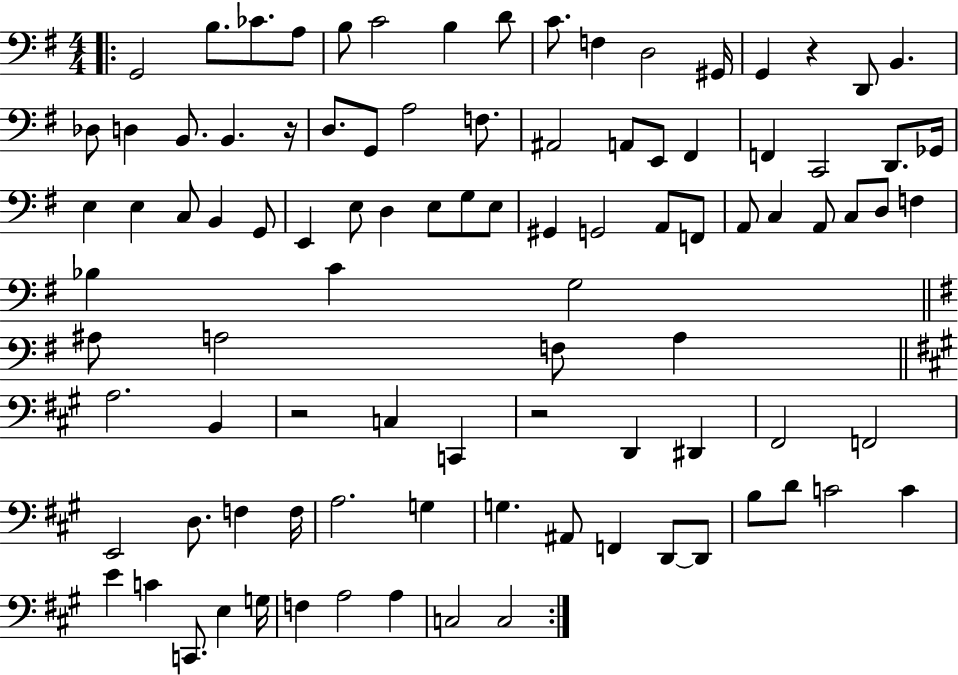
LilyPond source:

{
  \clef bass
  \numericTimeSignature
  \time 4/4
  \key g \major
  \repeat volta 2 { \bar ".|:" g,2 b8. ces'8. a8 | b8 c'2 b4 d'8 | c'8. f4 d2 gis,16 | g,4 r4 d,8 b,4. | \break des8 d4 b,8. b,4. r16 | d8. g,8 a2 f8. | ais,2 a,8 e,8 fis,4 | f,4 c,2 d,8. ges,16 | \break e4 e4 c8 b,4 g,8 | e,4 e8 d4 e8 g8 e8 | gis,4 g,2 a,8 f,8 | a,8 c4 a,8 c8 d8 f4 | \break bes4 c'4 g2 | \bar "||" \break \key e \minor ais8 a2 f8 a4 | \bar "||" \break \key a \major a2. b,4 | r2 c4 c,4 | r2 d,4 dis,4 | fis,2 f,2 | \break e,2 d8. f4 f16 | a2. g4 | g4. ais,8 f,4 d,8~ d,8 | b8 d'8 c'2 c'4 | \break e'4 c'4 c,8. e4 g16 | f4 a2 a4 | c2 c2 | }
}